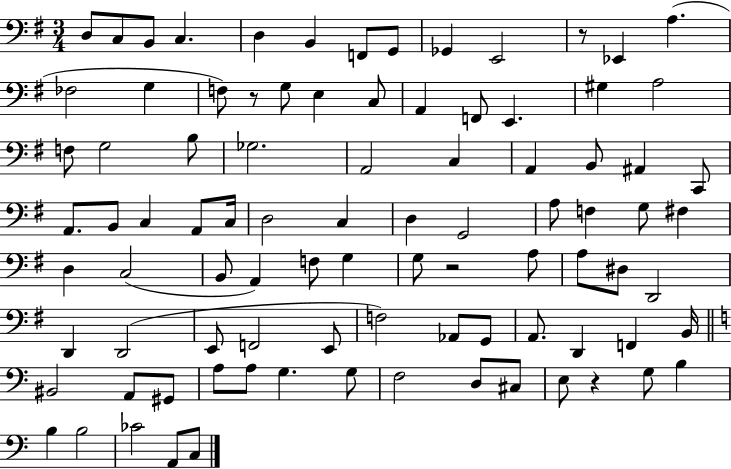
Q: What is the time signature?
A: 3/4